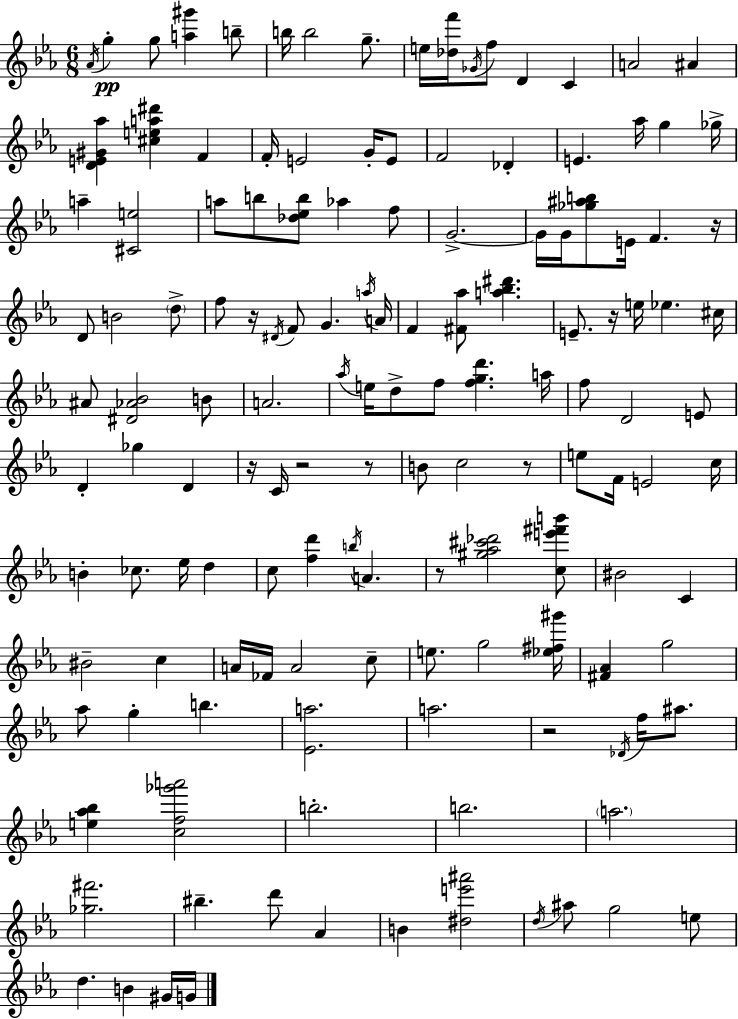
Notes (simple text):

{Ab4/s} G5/q G5/e [A5,G#6]/q B5/e B5/s B5/h G5/e. E5/s [Db5,F6]/s {Gb4/s} F5/e D4/q C4/q A4/h A#4/q [D4,E4,G#4,Ab5]/q [C#5,E5,A5,D#6]/q F4/q F4/s E4/h G4/s E4/e F4/h Db4/q E4/q. Ab5/s G5/q Gb5/s A5/q [C#4,E5]/h A5/e B5/e [Db5,Eb5,B5]/e Ab5/q F5/e G4/h. G4/s G4/s [Gb5,A#5,B5]/e E4/s F4/q. R/s D4/e B4/h D5/e F5/e R/s {D#4/s} F4/e G4/q. {A5/s} A4/s F4/q [F#4,Ab5]/e [A5,Bb5,D#6]/q. E4/e. R/s E5/s Eb5/q. C#5/s A#4/e [D#4,Ab4,Bb4]/h B4/e A4/h. {Ab5/s} E5/s D5/e F5/e [F5,G5,D6]/q. A5/s F5/e D4/h E4/e D4/q Gb5/q D4/q R/s C4/s R/h R/e B4/e C5/h R/e E5/e F4/s E4/h C5/s B4/q Cb5/e. Eb5/s D5/q C5/e [F5,D6]/q {B5/s} A4/q. R/e [G#5,Ab5,C#6,Db6]/h [C5,E6,F#6,B6]/e B#4/h C4/q B#4/h C5/q A4/s Fb4/s A4/h C5/e E5/e. G5/h [Eb5,F#5,G#6]/s [F#4,Ab4]/q G5/h Ab5/e G5/q B5/q. [Eb4,A5]/h. A5/h. R/h {Db4/s} F5/s A#5/e. [E5,Ab5,Bb5]/q [C5,F5,Gb6,A6]/h B5/h. B5/h. A5/h. [Gb5,F#6]/h. B#5/q. D6/e Ab4/q B4/q [D#5,E6,A#6]/h {D5/s} A#5/e G5/h E5/e D5/q. B4/q G#4/s G4/s